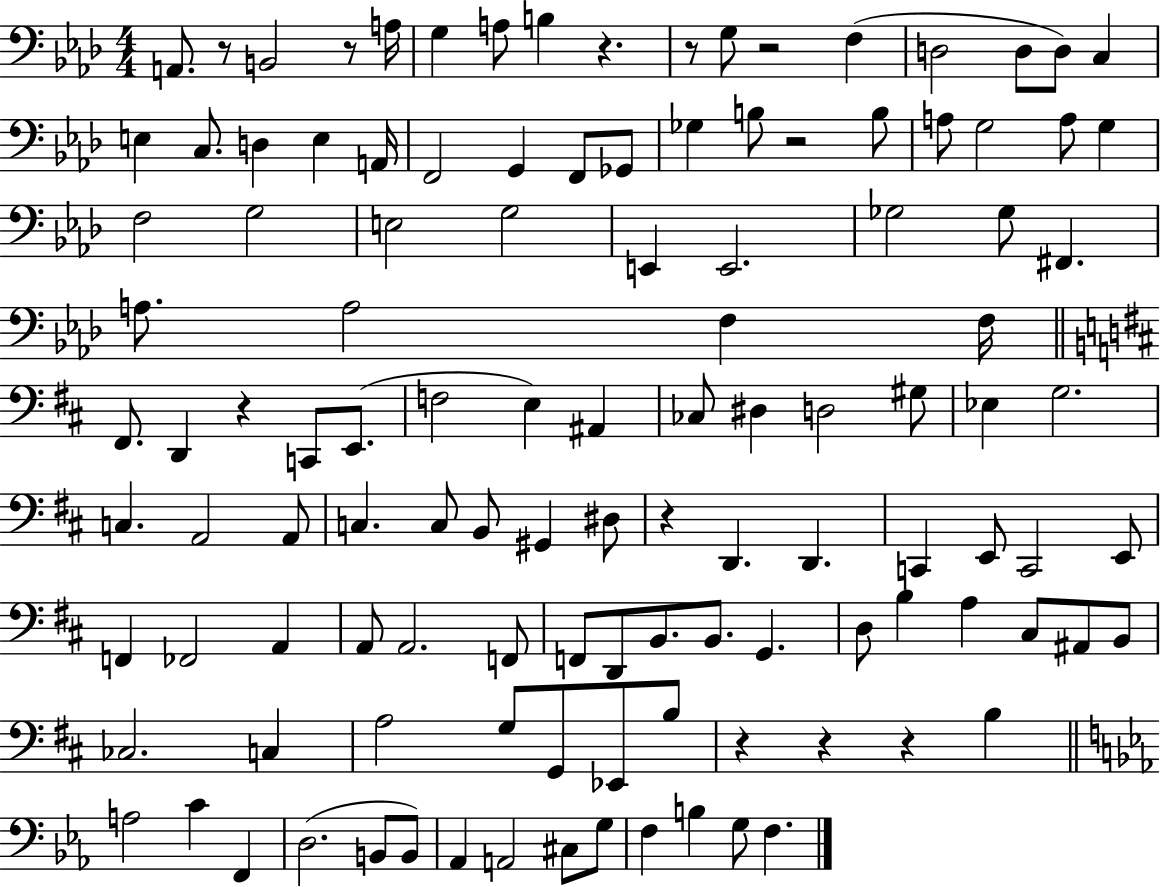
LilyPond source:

{
  \clef bass
  \numericTimeSignature
  \time 4/4
  \key aes \major
  a,8. r8 b,2 r8 a16 | g4 a8 b4 r4. | r8 g8 r2 f4( | d2 d8 d8) c4 | \break e4 c8. d4 e4 a,16 | f,2 g,4 f,8 ges,8 | ges4 b8 r2 b8 | a8 g2 a8 g4 | \break f2 g2 | e2 g2 | e,4 e,2. | ges2 ges8 fis,4. | \break a8. a2 f4 f16 | \bar "||" \break \key d \major fis,8. d,4 r4 c,8 e,8.( | f2 e4) ais,4 | ces8 dis4 d2 gis8 | ees4 g2. | \break c4. a,2 a,8 | c4. c8 b,8 gis,4 dis8 | r4 d,4. d,4. | c,4 e,8 c,2 e,8 | \break f,4 fes,2 a,4 | a,8 a,2. f,8 | f,8 d,8 b,8. b,8. g,4. | d8 b4 a4 cis8 ais,8 b,8 | \break ces2. c4 | a2 g8 g,8 ees,8 b8 | r4 r4 r4 b4 | \bar "||" \break \key ees \major a2 c'4 f,4 | d2.( b,8 b,8) | aes,4 a,2 cis8 g8 | f4 b4 g8 f4. | \break \bar "|."
}